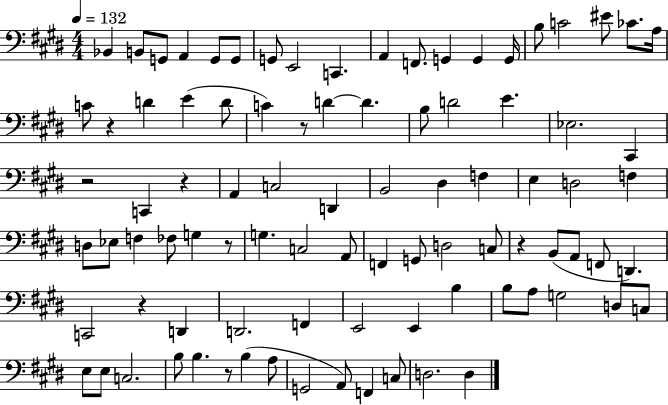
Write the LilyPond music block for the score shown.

{
  \clef bass
  \numericTimeSignature
  \time 4/4
  \key e \major
  \tempo 4 = 132
  bes,4 b,8 g,8 a,4 g,8 g,8 | g,8 e,2 c,4. | a,4 f,8. g,4 g,4 g,16 | b8 c'2 eis'8 ces'8. a16 | \break c'8 r4 d'4 e'4( d'8 | c'4) r8 d'4~ d'4. | b8 d'2 e'4. | ees2. cis,4 | \break r2 c,4 r4 | a,4 c2 d,4 | b,2 dis4 f4 | e4 d2 f4 | \break d8 ees8 f4 fes8 g4 r8 | g4. c2 a,8 | f,4 g,8 d2 c8 | r4 b,8( a,8 f,8 d,4.) | \break c,2 r4 d,4 | d,2. f,4 | e,2 e,4 b4 | b8 a8 g2 d8 c8 | \break e8 e8 c2. | b8 b4. r8 b4( a8 | g,2 a,8) f,4 c8 | d2. d4 | \break \bar "|."
}